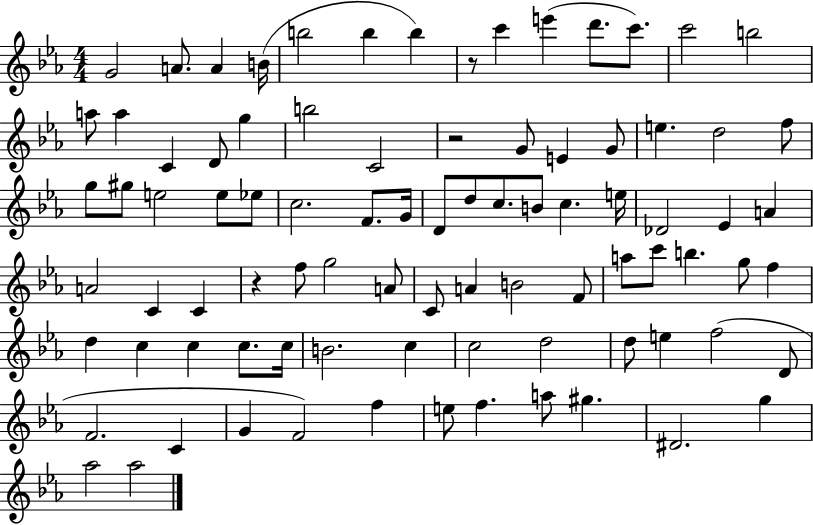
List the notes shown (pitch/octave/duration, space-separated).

G4/h A4/e. A4/q B4/s B5/h B5/q B5/q R/e C6/q E6/q D6/e. C6/e. C6/h B5/h A5/e A5/q C4/q D4/e G5/q B5/h C4/h R/h G4/e E4/q G4/e E5/q. D5/h F5/e G5/e G#5/e E5/h E5/e Eb5/e C5/h. F4/e. G4/s D4/e D5/e C5/e. B4/e C5/q. E5/s Db4/h Eb4/q A4/q A4/h C4/q C4/q R/q F5/e G5/h A4/e C4/e A4/q B4/h F4/e A5/e C6/e B5/q. G5/e F5/q D5/q C5/q C5/q C5/e. C5/s B4/h. C5/q C5/h D5/h D5/e E5/q F5/h D4/e F4/h. C4/q G4/q F4/h F5/q E5/e F5/q. A5/e G#5/q. D#4/h. G5/q Ab5/h Ab5/h